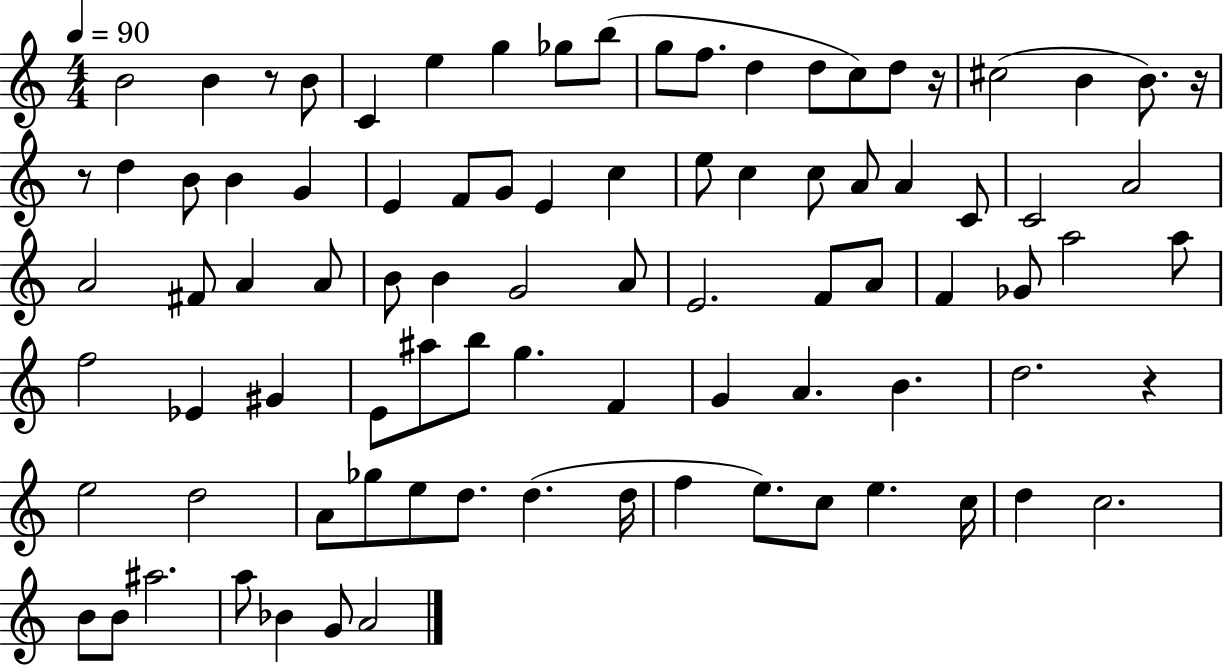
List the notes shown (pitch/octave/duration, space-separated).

B4/h B4/q R/e B4/e C4/q E5/q G5/q Gb5/e B5/e G5/e F5/e. D5/q D5/e C5/e D5/e R/s C#5/h B4/q B4/e. R/s R/e D5/q B4/e B4/q G4/q E4/q F4/e G4/e E4/q C5/q E5/e C5/q C5/e A4/e A4/q C4/e C4/h A4/h A4/h F#4/e A4/q A4/e B4/e B4/q G4/h A4/e E4/h. F4/e A4/e F4/q Gb4/e A5/h A5/e F5/h Eb4/q G#4/q E4/e A#5/e B5/e G5/q. F4/q G4/q A4/q. B4/q. D5/h. R/q E5/h D5/h A4/e Gb5/e E5/e D5/e. D5/q. D5/s F5/q E5/e. C5/e E5/q. C5/s D5/q C5/h. B4/e B4/e A#5/h. A5/e Bb4/q G4/e A4/h